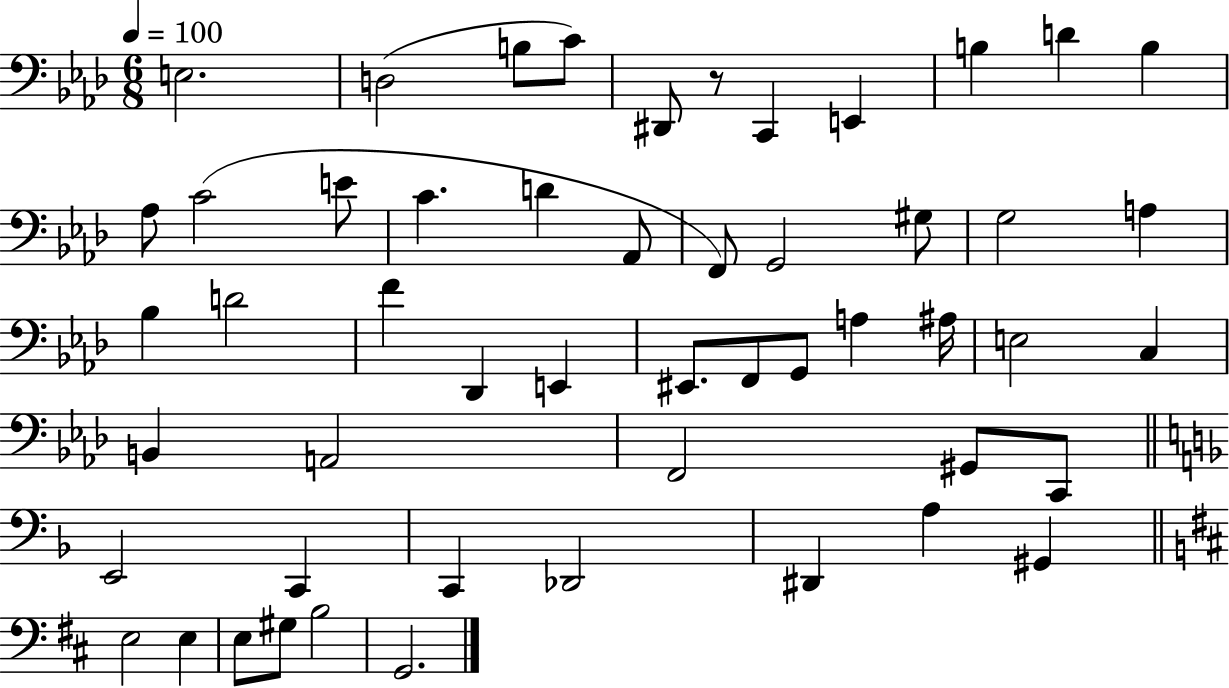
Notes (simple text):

E3/h. D3/h B3/e C4/e D#2/e R/e C2/q E2/q B3/q D4/q B3/q Ab3/e C4/h E4/e C4/q. D4/q Ab2/e F2/e G2/h G#3/e G3/h A3/q Bb3/q D4/h F4/q Db2/q E2/q E#2/e. F2/e G2/e A3/q A#3/s E3/h C3/q B2/q A2/h F2/h G#2/e C2/e E2/h C2/q C2/q Db2/h D#2/q A3/q G#2/q E3/h E3/q E3/e G#3/e B3/h G2/h.